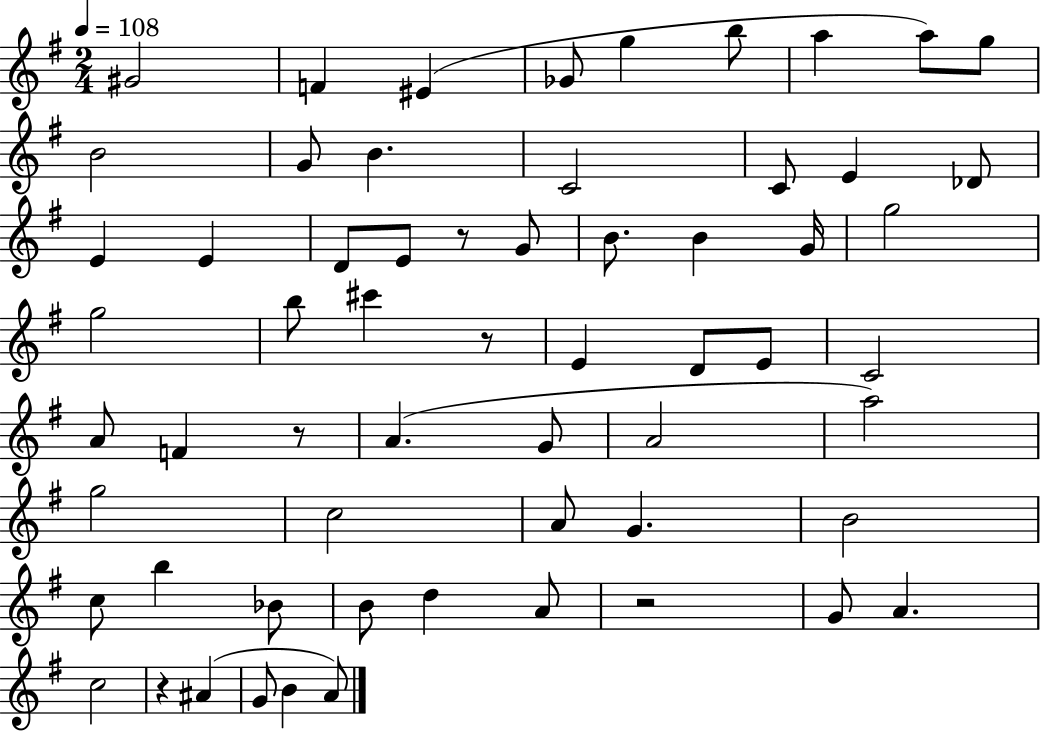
{
  \clef treble
  \numericTimeSignature
  \time 2/4
  \key g \major
  \tempo 4 = 108
  gis'2 | f'4 eis'4( | ges'8 g''4 b''8 | a''4 a''8) g''8 | \break b'2 | g'8 b'4. | c'2 | c'8 e'4 des'8 | \break e'4 e'4 | d'8 e'8 r8 g'8 | b'8. b'4 g'16 | g''2 | \break g''2 | b''8 cis'''4 r8 | e'4 d'8 e'8 | c'2 | \break a'8 f'4 r8 | a'4.( g'8 | a'2 | a''2) | \break g''2 | c''2 | a'8 g'4. | b'2 | \break c''8 b''4 bes'8 | b'8 d''4 a'8 | r2 | g'8 a'4. | \break c''2 | r4 ais'4( | g'8 b'4 a'8) | \bar "|."
}